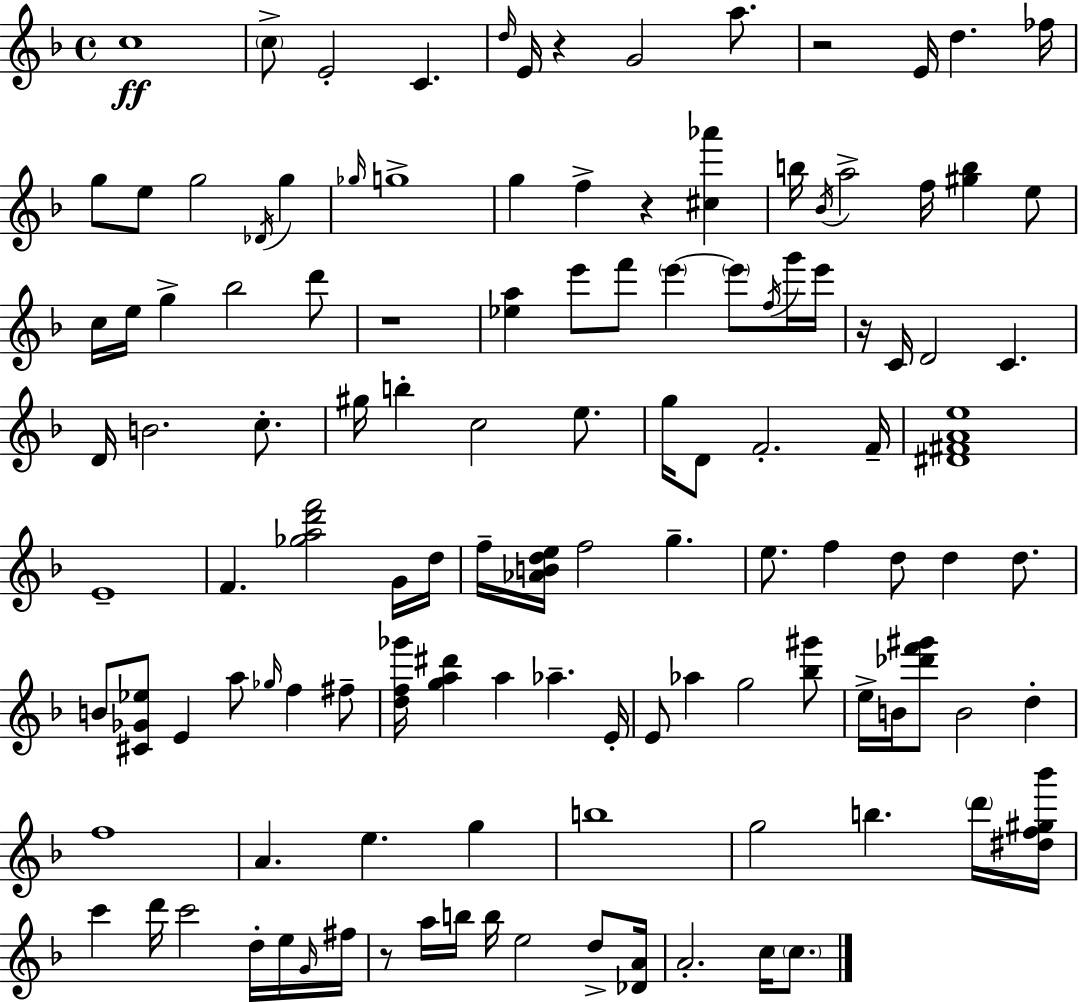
{
  \clef treble
  \time 4/4
  \defaultTimeSignature
  \key d \minor
  c''1\ff | \parenthesize c''8-> e'2-. c'4. | \grace { d''16 } e'16 r4 g'2 a''8. | r2 e'16 d''4. fes''16 | \break g''8 e''8 g''2 \acciaccatura { des'16 } g''4 | \grace { ges''16 } g''1-> | g''4 f''4-> r4 <cis'' aes'''>4 | b''16 \acciaccatura { bes'16 } a''2-> f''16 <gis'' b''>4 e''8 | \break c''16 e''16 g''4-> bes''2 d'''8 | r1 | <ees'' a''>4 e'''8 f'''8 \parenthesize e'''4~ \parenthesize e'''8 \acciaccatura { f''16 } g'''16 e'''16 | r16 c'16 d'2 c'4. | \break d'16 b'2. c''8.-. | gis''16 b''4-. c''2 e''8. | g''16 d'8 f'2.-. f'16-- | <dis' fis' a' e''>1 | \break e'1-- | f'4. <ges'' a'' d''' f'''>2 g'16 d''16 | f''16-- <aes' b' d'' e''>16 f''2 g''4.-- | e''8. f''4 d''8 d''4 d''8. | \break b'8 <cis' ges' ees''>8 e'4 a''8 \grace { ges''16 } f''4 fis''8-- | <d'' f'' ges'''>16 <g'' a'' dis'''>4 a''4 aes''4.-- e'16-. | e'8 aes''4 g''2 <bes'' gis'''>8 | e''16-> b'16 <des''' f''' gis'''>8 b'2 d''4-. | \break f''1 | a'4. e''4. g''4 | b''1 | g''2 b''4. \parenthesize d'''16 <dis'' f'' gis'' bes'''>16 | \break c'''4 d'''16 c'''2 d''16-. e''16 \grace { g'16 } fis''16 | r8 a''16 b''16 b''16 e''2 d''8-> <des' a'>16 | a'2.-. c''16 \parenthesize c''8. | \bar "|."
}